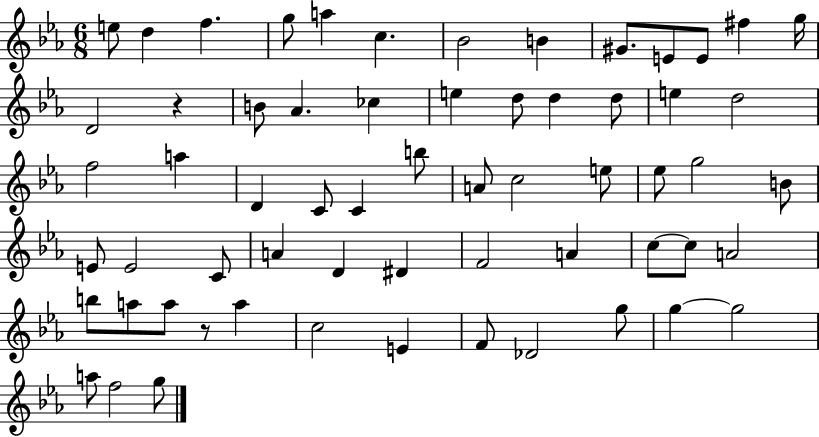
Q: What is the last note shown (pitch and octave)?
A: G5